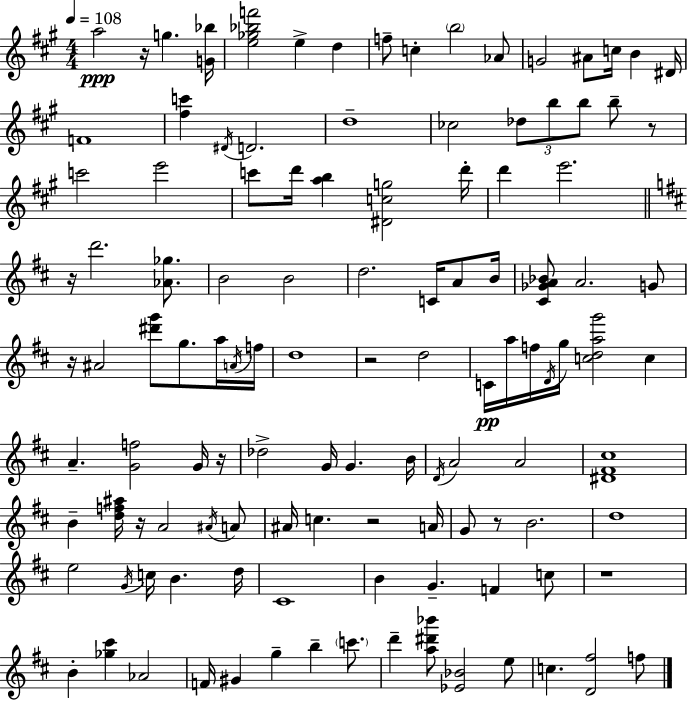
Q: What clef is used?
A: treble